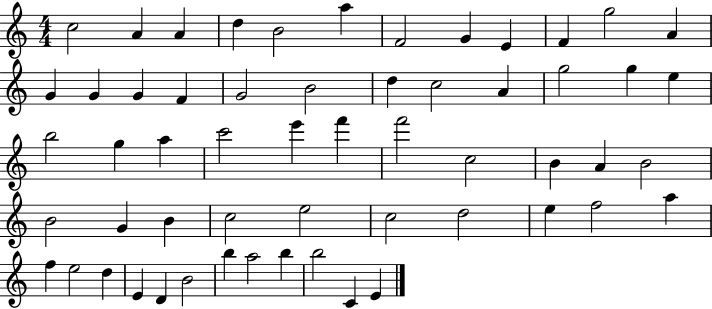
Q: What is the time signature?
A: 4/4